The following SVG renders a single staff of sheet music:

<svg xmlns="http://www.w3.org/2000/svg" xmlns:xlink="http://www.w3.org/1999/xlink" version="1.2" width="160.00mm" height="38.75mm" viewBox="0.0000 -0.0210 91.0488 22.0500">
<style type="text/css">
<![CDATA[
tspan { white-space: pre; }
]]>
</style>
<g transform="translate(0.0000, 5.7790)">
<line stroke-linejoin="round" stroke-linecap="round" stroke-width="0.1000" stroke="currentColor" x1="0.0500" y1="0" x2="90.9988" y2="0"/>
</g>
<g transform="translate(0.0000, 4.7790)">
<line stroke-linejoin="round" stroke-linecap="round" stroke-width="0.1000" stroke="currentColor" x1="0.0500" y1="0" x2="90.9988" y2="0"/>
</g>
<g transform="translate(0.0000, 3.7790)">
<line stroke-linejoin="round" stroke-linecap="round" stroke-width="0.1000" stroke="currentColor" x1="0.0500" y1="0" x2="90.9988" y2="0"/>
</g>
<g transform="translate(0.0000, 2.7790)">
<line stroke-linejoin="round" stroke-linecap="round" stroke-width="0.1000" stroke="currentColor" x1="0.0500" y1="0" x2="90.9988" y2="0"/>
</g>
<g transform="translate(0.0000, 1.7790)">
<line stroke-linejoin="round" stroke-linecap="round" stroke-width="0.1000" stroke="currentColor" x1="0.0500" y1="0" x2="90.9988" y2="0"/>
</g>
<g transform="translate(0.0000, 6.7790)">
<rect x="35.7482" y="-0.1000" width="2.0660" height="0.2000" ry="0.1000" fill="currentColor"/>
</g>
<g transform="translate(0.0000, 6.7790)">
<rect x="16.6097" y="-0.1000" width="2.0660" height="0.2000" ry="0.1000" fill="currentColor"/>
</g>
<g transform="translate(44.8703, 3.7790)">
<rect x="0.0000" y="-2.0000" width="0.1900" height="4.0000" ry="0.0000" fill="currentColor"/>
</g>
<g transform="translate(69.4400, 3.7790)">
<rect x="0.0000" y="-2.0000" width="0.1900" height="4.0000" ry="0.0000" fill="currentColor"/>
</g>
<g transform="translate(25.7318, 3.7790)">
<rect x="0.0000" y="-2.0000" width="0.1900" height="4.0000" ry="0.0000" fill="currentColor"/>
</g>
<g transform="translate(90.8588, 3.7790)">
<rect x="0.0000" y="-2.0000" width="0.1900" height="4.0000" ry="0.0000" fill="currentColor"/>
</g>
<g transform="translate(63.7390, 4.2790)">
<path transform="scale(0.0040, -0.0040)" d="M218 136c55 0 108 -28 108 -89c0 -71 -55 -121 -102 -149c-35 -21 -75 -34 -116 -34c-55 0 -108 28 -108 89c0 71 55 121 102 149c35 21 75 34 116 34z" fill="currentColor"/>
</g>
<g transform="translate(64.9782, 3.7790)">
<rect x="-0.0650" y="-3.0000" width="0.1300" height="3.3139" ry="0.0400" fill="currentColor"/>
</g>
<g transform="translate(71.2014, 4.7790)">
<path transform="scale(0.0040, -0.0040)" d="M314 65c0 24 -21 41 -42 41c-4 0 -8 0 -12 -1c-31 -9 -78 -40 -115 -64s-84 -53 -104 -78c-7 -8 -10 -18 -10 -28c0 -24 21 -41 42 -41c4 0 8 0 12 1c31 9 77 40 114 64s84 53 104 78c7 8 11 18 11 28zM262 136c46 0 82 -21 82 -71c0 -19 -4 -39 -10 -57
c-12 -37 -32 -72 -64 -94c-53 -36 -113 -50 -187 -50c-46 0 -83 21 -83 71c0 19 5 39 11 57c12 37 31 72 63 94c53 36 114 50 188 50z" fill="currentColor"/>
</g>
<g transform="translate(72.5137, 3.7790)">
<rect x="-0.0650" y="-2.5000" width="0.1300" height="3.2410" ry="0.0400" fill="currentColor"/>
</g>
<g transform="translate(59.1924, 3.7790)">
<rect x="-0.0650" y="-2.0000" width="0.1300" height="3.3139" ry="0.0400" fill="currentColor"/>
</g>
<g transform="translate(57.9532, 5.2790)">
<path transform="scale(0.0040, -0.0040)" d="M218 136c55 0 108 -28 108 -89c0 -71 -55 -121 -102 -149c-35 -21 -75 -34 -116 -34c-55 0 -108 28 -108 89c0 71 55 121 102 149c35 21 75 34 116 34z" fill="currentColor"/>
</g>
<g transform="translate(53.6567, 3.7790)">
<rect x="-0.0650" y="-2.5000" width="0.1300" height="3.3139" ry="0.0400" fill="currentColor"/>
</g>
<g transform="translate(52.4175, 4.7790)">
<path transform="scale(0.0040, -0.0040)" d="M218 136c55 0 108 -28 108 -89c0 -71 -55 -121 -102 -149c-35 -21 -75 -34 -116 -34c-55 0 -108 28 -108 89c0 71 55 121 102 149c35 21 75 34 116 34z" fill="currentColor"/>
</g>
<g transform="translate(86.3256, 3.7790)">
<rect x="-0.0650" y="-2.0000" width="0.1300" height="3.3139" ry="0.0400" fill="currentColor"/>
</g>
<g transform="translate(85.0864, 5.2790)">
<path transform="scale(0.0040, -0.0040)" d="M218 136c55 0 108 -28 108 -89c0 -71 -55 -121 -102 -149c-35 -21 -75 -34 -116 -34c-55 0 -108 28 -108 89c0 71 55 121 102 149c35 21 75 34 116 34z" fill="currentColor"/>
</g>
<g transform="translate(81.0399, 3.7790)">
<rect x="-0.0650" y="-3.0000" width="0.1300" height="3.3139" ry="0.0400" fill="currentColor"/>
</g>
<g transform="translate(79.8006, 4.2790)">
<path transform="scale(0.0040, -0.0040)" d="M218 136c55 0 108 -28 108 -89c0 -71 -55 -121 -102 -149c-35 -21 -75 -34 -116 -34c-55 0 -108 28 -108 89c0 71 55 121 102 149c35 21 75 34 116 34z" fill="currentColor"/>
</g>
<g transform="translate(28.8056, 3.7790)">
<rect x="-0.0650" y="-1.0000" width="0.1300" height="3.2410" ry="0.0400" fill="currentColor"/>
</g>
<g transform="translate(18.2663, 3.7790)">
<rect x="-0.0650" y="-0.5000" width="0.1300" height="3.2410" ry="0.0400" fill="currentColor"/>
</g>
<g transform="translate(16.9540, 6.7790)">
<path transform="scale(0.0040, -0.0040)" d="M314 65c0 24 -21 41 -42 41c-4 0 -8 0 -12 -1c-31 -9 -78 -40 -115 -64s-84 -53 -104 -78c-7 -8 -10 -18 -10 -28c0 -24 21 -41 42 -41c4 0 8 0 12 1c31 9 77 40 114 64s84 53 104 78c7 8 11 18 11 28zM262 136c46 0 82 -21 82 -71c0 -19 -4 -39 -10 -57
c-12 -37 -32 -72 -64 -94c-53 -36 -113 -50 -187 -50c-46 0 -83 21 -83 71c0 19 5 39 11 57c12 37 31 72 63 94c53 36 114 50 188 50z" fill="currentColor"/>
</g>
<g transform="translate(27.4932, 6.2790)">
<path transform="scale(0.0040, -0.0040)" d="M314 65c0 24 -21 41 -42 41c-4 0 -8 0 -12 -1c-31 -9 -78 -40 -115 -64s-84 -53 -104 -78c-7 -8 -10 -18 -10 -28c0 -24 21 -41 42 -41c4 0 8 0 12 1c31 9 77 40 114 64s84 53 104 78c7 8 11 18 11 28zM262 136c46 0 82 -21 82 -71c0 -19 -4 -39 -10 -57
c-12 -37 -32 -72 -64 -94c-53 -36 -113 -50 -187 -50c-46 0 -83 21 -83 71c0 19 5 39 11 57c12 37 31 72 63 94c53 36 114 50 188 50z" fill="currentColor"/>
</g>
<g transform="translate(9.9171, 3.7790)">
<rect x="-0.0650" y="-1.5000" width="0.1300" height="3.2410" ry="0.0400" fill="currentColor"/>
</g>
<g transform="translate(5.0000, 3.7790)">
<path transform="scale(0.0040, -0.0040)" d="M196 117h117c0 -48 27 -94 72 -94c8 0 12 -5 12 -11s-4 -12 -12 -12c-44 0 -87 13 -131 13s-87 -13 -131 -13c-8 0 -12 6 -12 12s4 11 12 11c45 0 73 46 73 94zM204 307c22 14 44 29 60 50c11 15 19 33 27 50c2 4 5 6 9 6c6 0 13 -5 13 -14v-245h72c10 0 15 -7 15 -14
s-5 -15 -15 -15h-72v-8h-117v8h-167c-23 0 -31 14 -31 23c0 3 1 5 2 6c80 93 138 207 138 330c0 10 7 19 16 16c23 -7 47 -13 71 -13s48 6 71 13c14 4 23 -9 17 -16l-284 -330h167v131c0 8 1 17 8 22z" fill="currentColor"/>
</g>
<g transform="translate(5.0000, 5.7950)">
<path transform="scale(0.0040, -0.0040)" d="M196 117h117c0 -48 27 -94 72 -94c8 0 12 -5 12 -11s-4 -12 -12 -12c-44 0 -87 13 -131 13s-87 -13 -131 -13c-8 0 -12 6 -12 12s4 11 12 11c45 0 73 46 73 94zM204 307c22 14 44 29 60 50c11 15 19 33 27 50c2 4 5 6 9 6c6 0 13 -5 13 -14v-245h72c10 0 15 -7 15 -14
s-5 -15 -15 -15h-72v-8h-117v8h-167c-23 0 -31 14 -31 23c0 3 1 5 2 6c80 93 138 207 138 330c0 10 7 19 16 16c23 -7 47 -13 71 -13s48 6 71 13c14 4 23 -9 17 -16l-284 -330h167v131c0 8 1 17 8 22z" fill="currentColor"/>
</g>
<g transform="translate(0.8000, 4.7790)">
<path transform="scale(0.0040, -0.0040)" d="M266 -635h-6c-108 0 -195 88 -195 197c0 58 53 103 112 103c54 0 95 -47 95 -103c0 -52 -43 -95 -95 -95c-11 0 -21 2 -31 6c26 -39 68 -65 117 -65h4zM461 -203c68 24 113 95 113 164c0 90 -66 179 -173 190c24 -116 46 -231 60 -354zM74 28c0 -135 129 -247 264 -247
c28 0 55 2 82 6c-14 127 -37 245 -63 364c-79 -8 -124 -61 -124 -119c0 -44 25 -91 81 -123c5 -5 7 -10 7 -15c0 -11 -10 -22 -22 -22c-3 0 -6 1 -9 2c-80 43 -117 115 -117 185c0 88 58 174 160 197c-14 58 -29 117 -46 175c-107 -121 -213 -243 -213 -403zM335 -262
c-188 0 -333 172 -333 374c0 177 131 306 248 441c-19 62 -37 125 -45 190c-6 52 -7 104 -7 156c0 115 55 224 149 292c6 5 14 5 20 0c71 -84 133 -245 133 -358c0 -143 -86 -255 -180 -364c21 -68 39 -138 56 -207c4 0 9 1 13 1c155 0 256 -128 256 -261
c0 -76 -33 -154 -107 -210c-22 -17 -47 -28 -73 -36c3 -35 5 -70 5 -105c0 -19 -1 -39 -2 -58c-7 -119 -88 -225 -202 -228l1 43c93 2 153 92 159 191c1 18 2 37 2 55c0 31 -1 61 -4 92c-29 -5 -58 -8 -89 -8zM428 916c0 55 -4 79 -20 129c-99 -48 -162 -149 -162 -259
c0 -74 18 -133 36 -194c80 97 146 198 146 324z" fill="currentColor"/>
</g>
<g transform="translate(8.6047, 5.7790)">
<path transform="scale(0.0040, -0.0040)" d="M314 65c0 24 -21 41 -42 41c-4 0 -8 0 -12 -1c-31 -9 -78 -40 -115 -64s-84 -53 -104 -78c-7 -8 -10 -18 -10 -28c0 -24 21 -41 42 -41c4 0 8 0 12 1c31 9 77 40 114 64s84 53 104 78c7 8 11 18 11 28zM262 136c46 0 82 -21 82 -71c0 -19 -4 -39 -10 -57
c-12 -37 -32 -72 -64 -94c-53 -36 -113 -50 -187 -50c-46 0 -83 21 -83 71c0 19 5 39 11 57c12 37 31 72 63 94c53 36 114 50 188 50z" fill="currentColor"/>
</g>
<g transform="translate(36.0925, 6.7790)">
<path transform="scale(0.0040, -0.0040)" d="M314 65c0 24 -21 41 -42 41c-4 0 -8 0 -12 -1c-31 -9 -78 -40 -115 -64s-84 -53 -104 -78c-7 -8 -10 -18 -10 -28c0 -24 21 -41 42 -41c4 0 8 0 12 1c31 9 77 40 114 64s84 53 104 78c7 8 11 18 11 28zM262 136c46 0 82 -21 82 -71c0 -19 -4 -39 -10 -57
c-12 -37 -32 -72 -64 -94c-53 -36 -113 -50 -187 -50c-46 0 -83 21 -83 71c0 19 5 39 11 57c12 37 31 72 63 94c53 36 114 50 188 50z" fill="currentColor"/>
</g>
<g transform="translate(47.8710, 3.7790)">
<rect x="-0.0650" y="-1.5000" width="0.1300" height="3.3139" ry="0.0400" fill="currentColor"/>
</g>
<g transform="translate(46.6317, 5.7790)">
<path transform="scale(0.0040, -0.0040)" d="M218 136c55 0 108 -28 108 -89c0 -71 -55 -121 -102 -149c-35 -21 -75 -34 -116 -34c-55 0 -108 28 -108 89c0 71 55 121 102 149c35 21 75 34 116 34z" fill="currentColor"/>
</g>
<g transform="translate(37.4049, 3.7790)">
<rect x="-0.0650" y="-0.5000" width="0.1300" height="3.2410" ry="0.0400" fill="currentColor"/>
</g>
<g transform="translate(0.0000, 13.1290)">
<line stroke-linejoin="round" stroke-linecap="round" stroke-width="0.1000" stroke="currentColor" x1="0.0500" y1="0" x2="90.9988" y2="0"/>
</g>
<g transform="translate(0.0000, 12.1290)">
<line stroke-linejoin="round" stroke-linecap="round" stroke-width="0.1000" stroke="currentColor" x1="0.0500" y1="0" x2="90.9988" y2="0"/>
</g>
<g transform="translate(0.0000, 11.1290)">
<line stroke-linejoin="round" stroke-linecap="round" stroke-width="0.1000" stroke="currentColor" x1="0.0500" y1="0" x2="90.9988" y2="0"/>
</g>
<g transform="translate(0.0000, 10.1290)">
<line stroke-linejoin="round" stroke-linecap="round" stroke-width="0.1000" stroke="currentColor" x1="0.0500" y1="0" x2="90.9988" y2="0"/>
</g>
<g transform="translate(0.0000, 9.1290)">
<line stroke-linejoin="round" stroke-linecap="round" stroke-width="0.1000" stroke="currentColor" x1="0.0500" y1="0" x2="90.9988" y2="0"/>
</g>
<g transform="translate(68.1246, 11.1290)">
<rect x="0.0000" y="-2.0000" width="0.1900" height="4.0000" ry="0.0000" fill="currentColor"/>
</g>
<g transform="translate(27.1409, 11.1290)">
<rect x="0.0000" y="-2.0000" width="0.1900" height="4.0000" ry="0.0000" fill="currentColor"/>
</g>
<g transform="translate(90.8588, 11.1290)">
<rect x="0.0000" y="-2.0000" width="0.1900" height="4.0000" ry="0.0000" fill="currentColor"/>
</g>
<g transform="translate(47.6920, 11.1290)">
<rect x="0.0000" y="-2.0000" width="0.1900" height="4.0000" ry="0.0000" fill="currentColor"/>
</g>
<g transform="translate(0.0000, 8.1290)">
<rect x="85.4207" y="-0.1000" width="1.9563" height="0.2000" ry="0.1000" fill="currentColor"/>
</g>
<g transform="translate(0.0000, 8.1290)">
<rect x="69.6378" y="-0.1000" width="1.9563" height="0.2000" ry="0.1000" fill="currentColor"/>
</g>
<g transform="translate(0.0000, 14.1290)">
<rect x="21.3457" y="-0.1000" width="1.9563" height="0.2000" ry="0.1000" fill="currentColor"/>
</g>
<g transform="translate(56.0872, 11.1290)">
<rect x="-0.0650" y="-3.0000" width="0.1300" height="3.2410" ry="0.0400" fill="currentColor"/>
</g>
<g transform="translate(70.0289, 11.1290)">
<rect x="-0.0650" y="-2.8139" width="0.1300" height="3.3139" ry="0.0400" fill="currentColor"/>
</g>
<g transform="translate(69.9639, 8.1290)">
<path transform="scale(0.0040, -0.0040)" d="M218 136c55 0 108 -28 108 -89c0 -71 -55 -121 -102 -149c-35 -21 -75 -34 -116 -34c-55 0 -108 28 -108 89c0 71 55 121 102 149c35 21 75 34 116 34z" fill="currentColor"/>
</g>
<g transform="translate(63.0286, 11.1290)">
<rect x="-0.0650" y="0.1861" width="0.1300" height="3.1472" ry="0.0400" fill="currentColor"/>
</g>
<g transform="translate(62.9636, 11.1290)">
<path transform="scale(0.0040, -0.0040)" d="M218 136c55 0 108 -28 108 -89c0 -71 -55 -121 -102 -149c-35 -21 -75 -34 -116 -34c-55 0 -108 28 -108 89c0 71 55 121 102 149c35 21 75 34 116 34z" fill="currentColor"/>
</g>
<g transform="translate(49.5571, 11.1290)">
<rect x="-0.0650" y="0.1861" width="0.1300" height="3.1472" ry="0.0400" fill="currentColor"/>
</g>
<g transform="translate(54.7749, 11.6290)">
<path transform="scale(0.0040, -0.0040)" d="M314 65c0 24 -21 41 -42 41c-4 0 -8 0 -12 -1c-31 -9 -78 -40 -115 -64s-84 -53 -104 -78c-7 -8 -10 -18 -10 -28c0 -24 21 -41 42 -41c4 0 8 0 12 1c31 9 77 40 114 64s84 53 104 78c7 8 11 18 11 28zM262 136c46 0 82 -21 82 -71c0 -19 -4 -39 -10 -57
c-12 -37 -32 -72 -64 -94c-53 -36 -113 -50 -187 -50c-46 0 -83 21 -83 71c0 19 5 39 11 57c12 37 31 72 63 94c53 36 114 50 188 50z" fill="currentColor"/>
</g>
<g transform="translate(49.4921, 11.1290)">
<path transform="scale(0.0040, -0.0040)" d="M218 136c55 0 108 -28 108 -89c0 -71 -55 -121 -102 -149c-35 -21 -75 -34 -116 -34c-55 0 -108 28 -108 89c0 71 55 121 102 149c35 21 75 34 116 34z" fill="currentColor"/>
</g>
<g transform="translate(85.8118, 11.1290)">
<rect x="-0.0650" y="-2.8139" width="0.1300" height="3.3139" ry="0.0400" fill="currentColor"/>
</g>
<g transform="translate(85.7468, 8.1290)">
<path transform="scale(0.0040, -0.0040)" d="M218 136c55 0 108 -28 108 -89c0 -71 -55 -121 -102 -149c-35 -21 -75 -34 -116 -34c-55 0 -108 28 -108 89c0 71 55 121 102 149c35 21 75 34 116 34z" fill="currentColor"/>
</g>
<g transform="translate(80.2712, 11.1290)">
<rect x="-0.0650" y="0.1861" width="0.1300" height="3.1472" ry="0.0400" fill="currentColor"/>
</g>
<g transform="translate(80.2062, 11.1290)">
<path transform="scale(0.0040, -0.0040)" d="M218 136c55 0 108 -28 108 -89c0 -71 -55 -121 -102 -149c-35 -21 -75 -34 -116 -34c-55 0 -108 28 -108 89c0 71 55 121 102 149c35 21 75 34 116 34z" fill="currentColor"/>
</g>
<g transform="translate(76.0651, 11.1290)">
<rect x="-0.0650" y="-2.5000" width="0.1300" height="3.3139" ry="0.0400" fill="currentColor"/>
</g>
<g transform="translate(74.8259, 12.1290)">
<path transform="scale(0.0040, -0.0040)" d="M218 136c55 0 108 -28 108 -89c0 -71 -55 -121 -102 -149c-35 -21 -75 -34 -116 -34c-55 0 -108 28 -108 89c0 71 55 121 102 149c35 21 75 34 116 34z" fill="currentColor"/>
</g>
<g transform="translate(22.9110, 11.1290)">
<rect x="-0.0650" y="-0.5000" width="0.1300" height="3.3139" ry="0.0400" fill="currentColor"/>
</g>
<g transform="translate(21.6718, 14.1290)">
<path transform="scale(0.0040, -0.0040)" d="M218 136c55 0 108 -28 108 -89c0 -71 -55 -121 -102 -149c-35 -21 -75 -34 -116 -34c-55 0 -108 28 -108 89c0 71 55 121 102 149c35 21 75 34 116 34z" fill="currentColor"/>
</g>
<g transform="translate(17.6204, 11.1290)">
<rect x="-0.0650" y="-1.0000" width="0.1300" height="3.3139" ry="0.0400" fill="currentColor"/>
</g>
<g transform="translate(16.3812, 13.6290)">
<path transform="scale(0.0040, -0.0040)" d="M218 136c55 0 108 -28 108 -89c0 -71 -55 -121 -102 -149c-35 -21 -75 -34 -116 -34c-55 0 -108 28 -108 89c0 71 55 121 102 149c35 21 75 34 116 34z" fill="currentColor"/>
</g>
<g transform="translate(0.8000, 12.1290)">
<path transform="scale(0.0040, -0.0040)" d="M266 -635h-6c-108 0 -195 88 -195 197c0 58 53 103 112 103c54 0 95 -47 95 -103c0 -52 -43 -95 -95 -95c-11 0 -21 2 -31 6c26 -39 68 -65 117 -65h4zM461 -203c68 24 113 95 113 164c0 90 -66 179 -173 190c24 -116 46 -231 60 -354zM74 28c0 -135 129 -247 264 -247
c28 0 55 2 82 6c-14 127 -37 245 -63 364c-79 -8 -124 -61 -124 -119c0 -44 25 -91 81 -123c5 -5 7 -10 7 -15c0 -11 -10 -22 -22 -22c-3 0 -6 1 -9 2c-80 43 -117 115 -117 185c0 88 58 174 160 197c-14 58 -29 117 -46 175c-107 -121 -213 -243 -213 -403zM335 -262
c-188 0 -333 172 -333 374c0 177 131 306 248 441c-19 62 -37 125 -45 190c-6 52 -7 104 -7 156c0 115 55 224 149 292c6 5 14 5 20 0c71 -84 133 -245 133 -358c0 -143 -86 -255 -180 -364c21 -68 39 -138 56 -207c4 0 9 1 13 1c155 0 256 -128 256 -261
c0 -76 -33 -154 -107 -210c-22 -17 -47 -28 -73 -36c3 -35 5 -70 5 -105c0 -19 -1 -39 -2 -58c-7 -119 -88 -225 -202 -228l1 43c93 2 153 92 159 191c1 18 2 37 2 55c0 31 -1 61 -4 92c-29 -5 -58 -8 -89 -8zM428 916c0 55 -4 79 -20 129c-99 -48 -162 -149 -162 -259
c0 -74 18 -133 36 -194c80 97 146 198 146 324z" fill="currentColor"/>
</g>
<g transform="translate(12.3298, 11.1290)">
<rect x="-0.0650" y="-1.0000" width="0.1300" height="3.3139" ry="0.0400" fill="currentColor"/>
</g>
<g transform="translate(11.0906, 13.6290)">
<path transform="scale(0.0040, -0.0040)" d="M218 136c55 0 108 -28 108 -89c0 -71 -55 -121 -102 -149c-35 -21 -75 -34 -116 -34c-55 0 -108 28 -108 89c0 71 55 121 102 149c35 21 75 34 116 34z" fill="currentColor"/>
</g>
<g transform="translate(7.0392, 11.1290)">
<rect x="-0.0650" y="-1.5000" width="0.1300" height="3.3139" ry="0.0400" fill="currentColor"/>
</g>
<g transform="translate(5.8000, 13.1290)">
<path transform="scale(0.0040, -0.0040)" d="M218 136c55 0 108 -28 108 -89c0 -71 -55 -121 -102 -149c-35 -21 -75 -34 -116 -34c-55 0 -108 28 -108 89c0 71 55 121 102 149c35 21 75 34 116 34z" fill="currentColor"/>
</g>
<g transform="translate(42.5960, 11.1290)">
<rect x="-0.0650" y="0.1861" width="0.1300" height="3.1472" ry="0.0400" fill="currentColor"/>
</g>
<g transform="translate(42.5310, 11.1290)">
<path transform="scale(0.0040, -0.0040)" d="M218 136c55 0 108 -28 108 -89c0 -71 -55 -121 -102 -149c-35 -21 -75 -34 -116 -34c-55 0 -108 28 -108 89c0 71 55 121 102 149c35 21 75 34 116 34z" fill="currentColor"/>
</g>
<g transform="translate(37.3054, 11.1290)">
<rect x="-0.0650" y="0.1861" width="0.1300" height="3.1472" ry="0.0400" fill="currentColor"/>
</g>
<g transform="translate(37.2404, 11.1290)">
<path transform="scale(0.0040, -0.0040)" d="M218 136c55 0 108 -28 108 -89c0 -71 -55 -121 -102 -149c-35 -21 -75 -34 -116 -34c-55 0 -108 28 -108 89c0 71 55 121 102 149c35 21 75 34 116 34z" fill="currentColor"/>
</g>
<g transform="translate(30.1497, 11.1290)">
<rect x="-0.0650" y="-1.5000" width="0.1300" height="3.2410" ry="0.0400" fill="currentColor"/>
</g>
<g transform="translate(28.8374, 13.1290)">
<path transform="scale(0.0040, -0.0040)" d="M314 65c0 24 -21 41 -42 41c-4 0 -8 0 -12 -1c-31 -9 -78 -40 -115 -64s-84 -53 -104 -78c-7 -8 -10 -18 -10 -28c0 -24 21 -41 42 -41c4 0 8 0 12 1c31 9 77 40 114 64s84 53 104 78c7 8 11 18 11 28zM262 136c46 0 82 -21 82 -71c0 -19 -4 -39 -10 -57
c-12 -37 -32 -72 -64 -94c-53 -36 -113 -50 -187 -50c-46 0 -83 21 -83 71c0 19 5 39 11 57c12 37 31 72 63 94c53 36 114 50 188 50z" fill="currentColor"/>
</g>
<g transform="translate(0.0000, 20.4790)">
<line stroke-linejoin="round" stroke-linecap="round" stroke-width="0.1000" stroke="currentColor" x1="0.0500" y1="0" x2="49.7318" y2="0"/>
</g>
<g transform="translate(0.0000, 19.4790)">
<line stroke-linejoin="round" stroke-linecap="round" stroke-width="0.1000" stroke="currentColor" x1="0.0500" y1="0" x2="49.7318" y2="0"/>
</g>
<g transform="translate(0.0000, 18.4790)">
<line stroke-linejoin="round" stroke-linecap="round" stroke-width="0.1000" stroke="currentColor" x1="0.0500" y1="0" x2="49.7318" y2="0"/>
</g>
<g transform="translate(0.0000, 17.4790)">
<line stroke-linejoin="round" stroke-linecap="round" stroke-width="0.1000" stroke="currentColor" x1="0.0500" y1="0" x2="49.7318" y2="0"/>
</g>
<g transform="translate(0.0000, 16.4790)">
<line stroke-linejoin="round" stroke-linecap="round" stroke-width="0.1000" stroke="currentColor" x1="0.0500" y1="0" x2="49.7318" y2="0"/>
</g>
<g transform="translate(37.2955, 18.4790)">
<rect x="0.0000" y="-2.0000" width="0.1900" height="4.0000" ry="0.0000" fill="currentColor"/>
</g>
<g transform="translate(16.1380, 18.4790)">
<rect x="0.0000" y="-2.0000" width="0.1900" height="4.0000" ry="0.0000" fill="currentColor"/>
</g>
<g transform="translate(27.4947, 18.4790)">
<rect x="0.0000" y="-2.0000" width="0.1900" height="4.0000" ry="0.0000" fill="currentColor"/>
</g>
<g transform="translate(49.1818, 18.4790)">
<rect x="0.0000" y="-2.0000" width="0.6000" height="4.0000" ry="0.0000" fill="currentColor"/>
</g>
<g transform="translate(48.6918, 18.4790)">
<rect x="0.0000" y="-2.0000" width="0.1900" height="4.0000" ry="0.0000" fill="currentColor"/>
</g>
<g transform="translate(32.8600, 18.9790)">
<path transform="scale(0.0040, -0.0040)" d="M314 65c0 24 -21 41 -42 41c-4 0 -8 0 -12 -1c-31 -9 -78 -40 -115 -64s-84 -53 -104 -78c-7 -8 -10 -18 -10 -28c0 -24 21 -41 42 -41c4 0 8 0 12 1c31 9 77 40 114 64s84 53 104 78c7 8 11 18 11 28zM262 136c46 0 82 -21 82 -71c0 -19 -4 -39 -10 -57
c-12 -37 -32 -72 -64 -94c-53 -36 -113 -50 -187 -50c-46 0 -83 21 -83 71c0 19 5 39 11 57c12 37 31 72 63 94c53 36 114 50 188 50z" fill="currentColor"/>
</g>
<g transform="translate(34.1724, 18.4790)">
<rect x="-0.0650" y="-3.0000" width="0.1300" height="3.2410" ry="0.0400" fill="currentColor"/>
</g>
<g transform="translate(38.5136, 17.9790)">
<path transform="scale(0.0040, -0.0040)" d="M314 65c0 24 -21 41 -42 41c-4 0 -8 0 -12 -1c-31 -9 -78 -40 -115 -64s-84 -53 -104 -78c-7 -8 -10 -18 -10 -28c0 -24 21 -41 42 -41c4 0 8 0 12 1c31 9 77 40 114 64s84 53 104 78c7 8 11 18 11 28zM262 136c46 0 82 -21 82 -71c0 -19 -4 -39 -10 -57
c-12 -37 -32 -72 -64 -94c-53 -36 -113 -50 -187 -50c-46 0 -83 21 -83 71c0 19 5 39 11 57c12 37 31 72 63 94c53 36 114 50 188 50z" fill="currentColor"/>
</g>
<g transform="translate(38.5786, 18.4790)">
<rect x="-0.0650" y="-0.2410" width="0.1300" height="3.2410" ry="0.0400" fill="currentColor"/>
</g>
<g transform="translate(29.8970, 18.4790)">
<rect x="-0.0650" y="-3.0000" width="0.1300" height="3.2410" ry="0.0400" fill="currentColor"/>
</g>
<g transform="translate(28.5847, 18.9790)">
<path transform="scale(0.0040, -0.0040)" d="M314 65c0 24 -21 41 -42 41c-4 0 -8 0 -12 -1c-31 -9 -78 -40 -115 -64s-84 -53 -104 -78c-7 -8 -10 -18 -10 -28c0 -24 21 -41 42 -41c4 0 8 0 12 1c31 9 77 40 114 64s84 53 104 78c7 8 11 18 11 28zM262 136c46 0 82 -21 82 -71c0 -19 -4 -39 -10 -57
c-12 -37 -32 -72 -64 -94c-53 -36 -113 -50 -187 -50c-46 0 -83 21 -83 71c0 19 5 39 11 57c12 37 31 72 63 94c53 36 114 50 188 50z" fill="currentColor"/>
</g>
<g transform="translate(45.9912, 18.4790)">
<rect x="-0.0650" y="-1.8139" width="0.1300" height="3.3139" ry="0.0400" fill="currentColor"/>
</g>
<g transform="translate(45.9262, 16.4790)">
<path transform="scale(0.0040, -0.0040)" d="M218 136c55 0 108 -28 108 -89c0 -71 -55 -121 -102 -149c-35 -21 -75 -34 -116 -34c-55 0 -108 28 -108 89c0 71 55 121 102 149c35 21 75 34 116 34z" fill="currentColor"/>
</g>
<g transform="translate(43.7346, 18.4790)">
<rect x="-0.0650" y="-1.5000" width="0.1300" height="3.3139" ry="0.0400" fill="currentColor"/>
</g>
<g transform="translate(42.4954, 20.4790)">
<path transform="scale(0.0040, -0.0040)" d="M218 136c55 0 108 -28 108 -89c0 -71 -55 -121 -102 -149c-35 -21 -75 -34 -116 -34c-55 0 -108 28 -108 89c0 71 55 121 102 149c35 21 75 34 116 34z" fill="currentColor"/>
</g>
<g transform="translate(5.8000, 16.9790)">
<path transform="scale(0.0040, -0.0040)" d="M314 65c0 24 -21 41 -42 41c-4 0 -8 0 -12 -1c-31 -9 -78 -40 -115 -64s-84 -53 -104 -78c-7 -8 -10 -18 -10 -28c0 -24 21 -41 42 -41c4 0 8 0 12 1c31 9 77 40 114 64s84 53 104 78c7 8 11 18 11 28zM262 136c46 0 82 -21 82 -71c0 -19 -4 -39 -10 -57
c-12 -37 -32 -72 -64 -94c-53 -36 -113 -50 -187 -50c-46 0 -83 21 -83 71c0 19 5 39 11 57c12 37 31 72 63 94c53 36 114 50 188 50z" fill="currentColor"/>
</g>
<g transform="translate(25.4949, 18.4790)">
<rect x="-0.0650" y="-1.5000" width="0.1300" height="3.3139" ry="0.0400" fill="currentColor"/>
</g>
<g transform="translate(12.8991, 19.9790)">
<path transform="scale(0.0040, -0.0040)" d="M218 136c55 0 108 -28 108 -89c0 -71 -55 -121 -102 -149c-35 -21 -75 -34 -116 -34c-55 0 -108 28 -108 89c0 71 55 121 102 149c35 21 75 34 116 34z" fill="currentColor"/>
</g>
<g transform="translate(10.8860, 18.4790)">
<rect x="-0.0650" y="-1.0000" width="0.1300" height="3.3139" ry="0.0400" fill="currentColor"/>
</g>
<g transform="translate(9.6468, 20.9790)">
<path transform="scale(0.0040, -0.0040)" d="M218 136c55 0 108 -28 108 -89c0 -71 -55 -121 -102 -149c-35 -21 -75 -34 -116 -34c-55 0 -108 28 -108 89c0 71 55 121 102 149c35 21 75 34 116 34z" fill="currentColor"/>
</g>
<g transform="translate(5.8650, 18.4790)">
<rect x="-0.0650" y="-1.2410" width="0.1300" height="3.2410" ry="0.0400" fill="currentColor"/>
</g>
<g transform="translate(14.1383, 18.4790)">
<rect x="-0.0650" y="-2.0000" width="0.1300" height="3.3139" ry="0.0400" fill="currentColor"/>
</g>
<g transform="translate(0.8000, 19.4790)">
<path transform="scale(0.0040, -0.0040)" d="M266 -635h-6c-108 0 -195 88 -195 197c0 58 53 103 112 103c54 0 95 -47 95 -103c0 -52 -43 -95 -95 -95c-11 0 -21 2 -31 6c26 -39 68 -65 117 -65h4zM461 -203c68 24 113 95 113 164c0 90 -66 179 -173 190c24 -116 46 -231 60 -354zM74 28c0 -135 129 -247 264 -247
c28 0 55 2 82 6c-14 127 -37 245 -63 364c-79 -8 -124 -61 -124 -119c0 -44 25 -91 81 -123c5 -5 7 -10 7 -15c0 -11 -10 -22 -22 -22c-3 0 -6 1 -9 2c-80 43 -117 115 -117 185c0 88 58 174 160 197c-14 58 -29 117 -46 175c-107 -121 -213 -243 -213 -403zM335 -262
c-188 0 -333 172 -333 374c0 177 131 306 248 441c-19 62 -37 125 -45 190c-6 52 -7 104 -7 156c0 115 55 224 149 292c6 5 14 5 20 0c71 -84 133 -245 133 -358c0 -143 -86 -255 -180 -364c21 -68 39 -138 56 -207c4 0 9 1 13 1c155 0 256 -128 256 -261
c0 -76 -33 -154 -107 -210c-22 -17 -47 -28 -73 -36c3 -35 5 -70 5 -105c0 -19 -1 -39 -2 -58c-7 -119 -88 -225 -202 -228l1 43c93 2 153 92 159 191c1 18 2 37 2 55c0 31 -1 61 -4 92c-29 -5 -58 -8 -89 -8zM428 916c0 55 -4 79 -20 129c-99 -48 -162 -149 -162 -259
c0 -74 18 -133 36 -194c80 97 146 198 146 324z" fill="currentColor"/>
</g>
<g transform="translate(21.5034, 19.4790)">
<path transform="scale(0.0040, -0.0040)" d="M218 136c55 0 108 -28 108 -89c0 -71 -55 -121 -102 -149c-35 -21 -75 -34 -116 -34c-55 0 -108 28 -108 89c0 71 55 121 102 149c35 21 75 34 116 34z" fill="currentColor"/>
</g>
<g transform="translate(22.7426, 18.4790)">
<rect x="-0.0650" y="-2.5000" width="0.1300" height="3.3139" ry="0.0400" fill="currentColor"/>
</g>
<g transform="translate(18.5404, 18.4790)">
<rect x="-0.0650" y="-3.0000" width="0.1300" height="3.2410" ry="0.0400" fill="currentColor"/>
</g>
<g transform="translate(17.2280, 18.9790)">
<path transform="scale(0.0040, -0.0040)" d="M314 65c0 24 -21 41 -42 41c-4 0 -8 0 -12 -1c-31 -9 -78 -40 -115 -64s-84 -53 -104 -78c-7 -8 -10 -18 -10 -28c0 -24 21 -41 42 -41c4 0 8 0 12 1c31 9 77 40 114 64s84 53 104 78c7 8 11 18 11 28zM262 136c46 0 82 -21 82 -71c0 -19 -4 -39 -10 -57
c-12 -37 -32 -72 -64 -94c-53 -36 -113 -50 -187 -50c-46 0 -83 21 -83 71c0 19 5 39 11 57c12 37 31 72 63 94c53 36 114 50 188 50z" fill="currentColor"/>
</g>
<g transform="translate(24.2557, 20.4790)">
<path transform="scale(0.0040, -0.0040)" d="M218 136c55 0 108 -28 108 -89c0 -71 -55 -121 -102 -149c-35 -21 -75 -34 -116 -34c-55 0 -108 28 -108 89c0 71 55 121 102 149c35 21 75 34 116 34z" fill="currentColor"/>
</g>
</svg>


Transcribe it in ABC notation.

X:1
T:
M:4/4
L:1/8
K:C
E4 C4 | D4 C4 | E2 G2 F2 A2 | G4 A2 F2 |
E2 D2 D2 C2 | E4 B2 B2 | B2 A4 B2 | a2 G2 B2 a2 |
e4 D2 F2 | A4 G2 E2 | A4 A4 | c4 E2 f2 |]